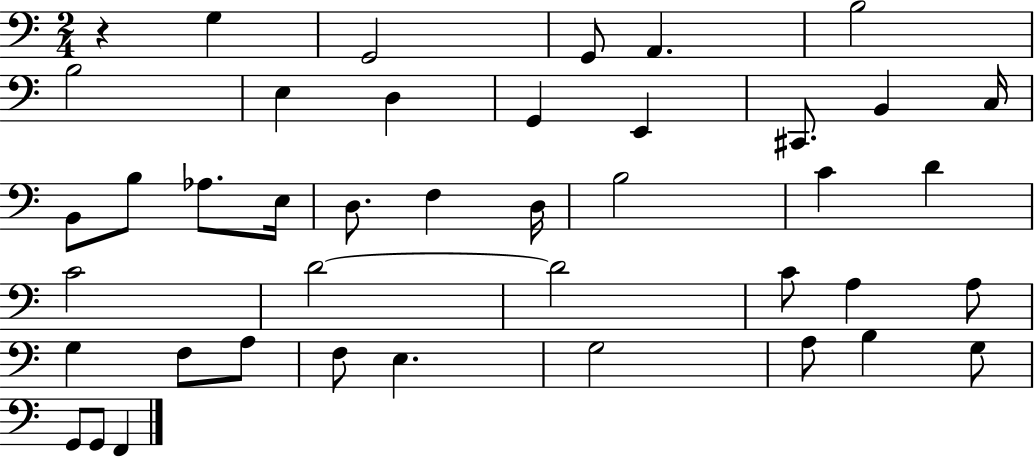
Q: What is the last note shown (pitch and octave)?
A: F2